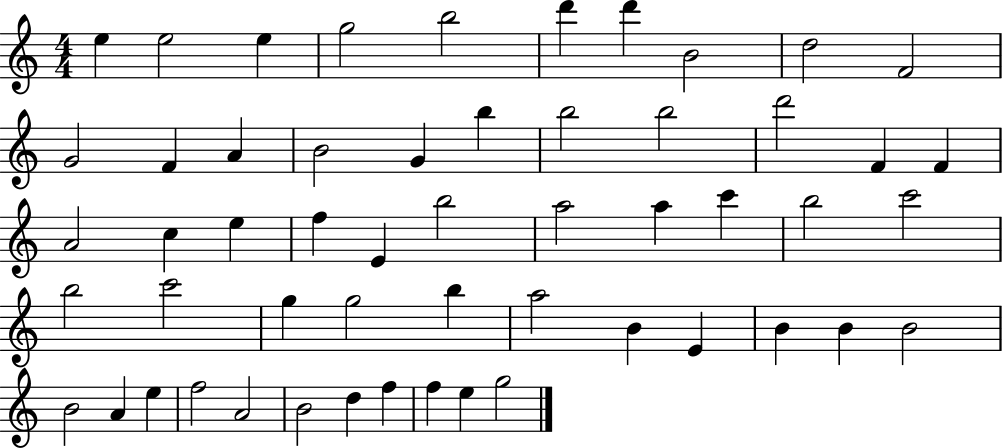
X:1
T:
M:4/4
L:1/8
K:C
e2 e4 e2 | g4 b4 | d'2 d'2 B4 | d4 F4 |
G4 F2 A2 | B4 G2 b2 | b4 b4 | d'4 F2 F2 |
A4 c2 e2 | f2 E2 b4 | a4 a2 c'2 | b4 c'4 |
b4 c'4 | g2 g4 b2 | a4 B2 E2 | B2 B2 B4 |
B4 A2 e2 | f4 A4 | B4 d2 f2 | f2 e2 g4 |]